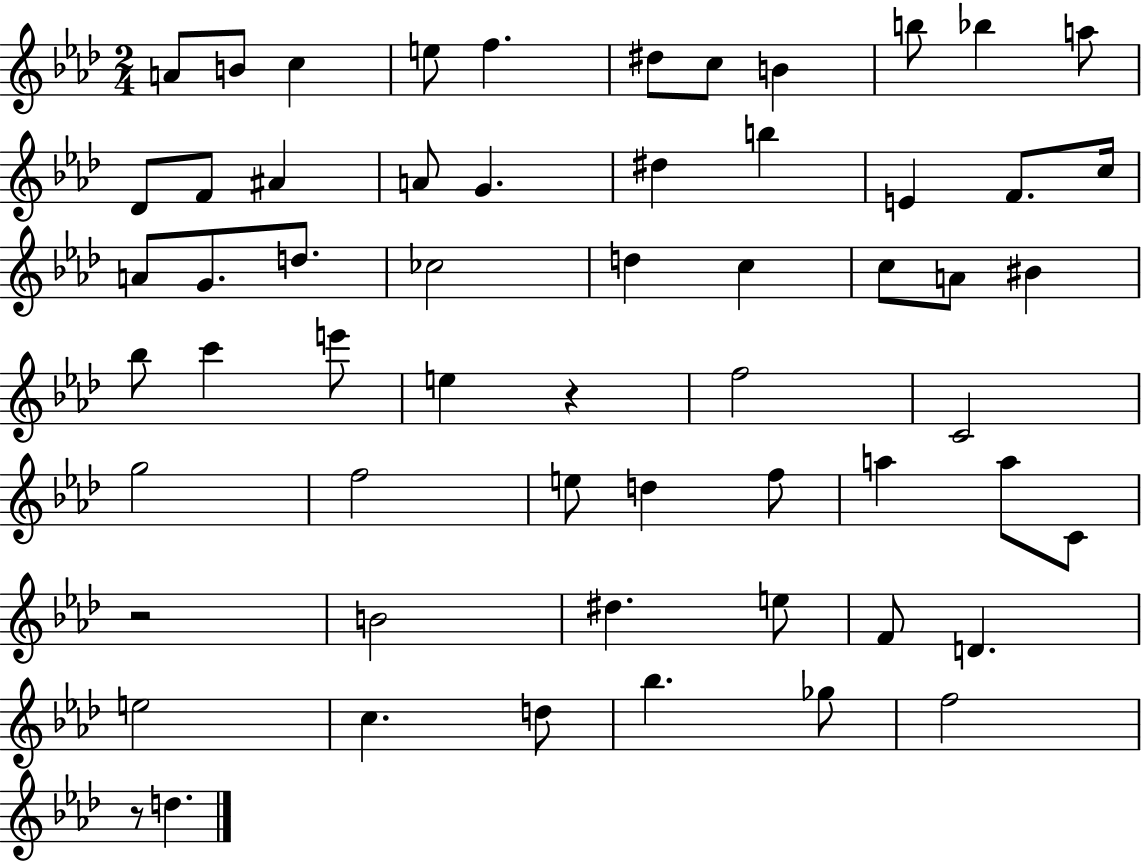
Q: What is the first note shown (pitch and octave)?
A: A4